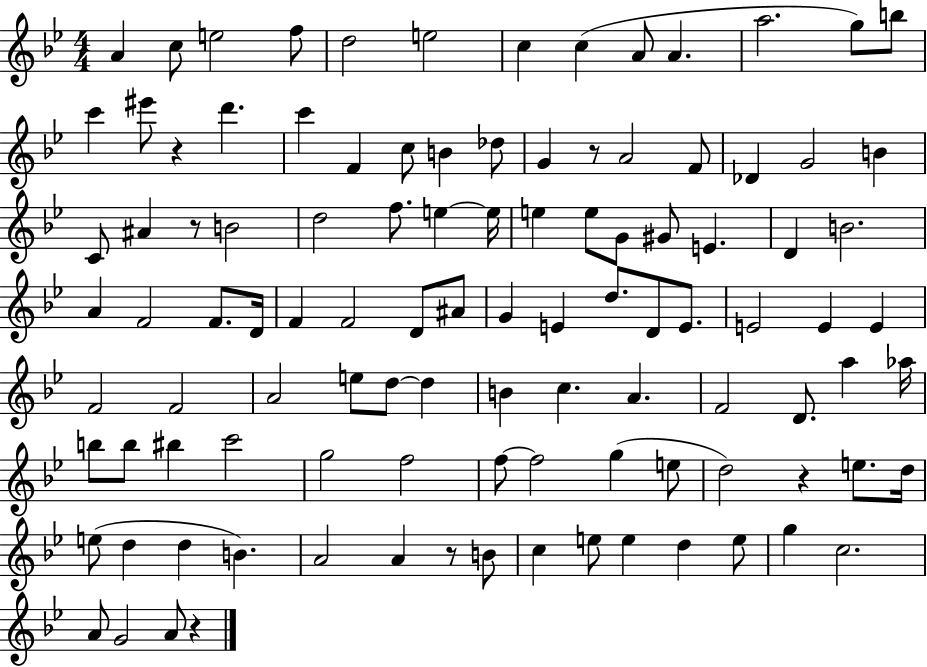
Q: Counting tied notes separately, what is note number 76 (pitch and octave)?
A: F5